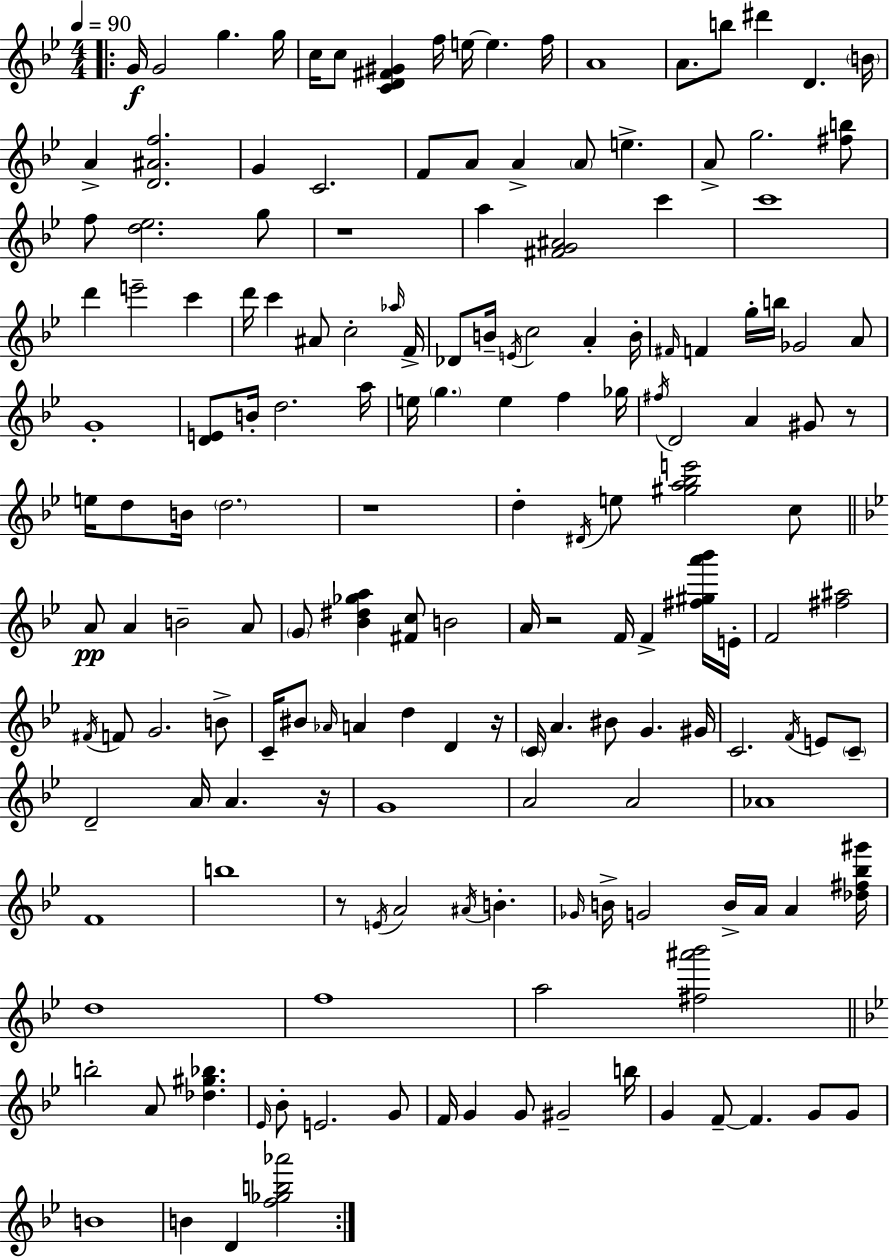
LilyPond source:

{
  \clef treble
  \numericTimeSignature
  \time 4/4
  \key g \minor
  \tempo 4 = 90
  \repeat volta 2 { \bar ".|:" g'16\f g'2 g''4. g''16 | c''16 c''8 <c' d' fis' gis'>4 f''16 e''16~ e''4. f''16 | a'1 | a'8. b''8 dis'''4 d'4. \parenthesize b'16 | \break a'4-> <d' ais' f''>2. | g'4 c'2. | f'8 a'8 a'4-> \parenthesize a'8 e''4.-> | a'8-> g''2. <fis'' b''>8 | \break f''8 <d'' ees''>2. g''8 | r1 | a''4 <fis' g' ais'>2 c'''4 | c'''1 | \break d'''4 e'''2-- c'''4 | d'''16 c'''4 ais'8 c''2-. \grace { aes''16 } f'16-> | des'8 b'16-- \acciaccatura { e'16 } c''2 a'4-. b'16-. | \grace { fis'16 } f'4 g''16-. b''16 ges'2 a'8 | \break g'1-. | <d' e'>8 b'16-. d''2. a''16 | e''16 \parenthesize g''4. e''4 f''4 ges''16 | \acciaccatura { fis''16 } d'2 a'4 gis'8 r8 | \break e''16 d''8 b'16 \parenthesize d''2. | r1 | d''4-. \acciaccatura { dis'16 } e''8 <gis'' a'' bes'' e'''>2 c''8 | \bar "||" \break \key g \minor a'8\pp a'4 b'2-- a'8 | \parenthesize g'8 <bes' dis'' ges'' a''>4 <fis' c''>8 b'2 | a'16 r2 f'16 f'4-> <fis'' gis'' a''' bes'''>16 e'16-. | f'2 <fis'' ais''>2 | \break \acciaccatura { fis'16 } f'8 g'2. b'8-> | c'16-- bis'8 \grace { aes'16 } a'4 d''4 d'4 r16 | \parenthesize c'16 a'4. bis'8 g'4. gis'16 | c'2. \acciaccatura { f'16 } e'8 \parenthesize c'8-- | \break d'2-- a'16 a'4. r16 | g'1 | a'2 a'2 | aes'1 | \break f'1 | b''1 | r8 \acciaccatura { e'16 } a'2 \acciaccatura { ais'16 } b'4.-. | \grace { ges'16 } b'16-> g'2 b'16-> a'16 a'4 <des'' fis'' bes'' gis'''>16 | \break d''1 | f''1 | a''2 <fis'' ais''' bes'''>2 | \bar "||" \break \key g \minor b''2-. a'8 <des'' gis'' bes''>4. | \grace { ees'16 } bes'8-. e'2. g'8 | f'16 g'4 g'8 gis'2-- b''16 | g'4 f'8--~ f'4. g'8 g'8 | \break b'1 | b'4 d'4 <f'' ges'' b'' aes'''>2 | }
}